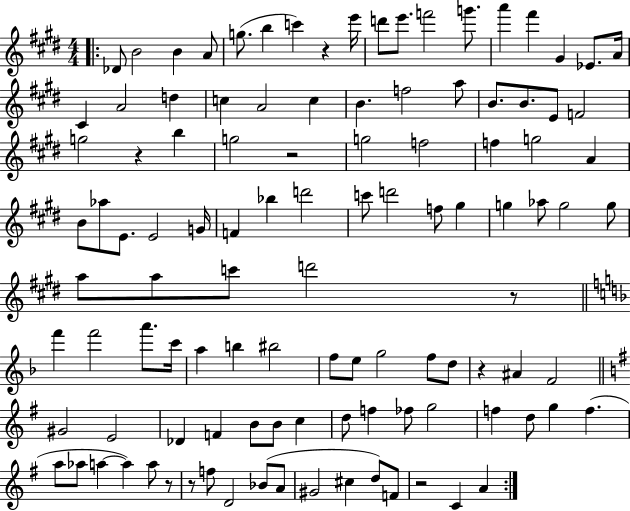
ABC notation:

X:1
T:
M:4/4
L:1/8
K:E
|: _D B4 B2 A | (=g3/2 b2 =c'2) z2 e'/2 | =d' e'3/2 =f'4 =g'3/2 | a'2 f'2 G2 _E3/2 A/2 |
C2 A4 =d2 | =c2 A4 =c2 | B3 =f4 a | B3/2 B3/2 E =F4 |
=g4 z2 b2 | =g4 z4 | =g4 =f4 | =f2 =g4 A2 |
B _a E3/2 E4 =G/2 | =F2 _b2 =d'4 | =c' =d'4 =f g2 | =g2 _a =g4 =g |
a a =c' =d'4 z ||
K:Dm
f'2 f'4 a'3/2 c'/2 | a2 =b2 ^b4 | f e g4 f d | z2 ^A2 F4 ||
K:Em
^G4 E4 | _D2 =F2 B B c2 | d =f2 _f g4 | =f2 d g2 (=f3 |
a _a =a2- =a2) =a z | z =f D4 (_B A | ^G4 ^c2 d) =F | z4 C2 A2 :|